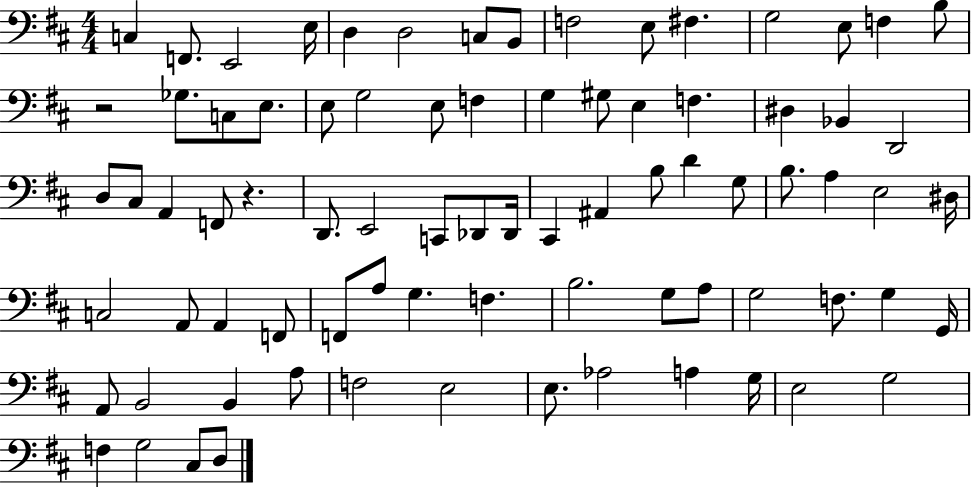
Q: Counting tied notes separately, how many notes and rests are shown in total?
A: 80